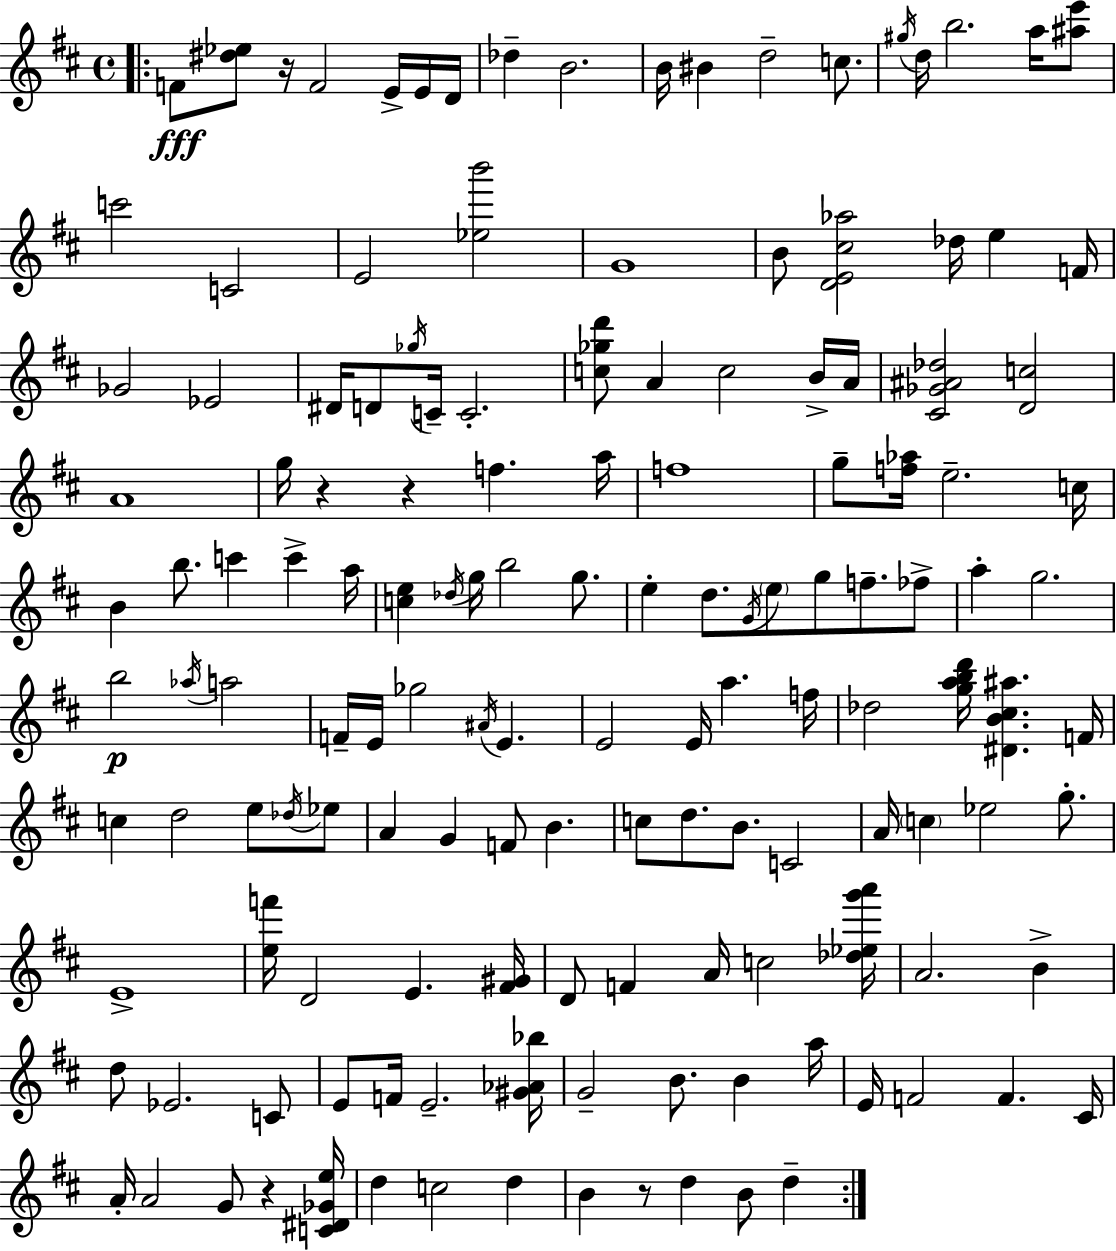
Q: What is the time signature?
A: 4/4